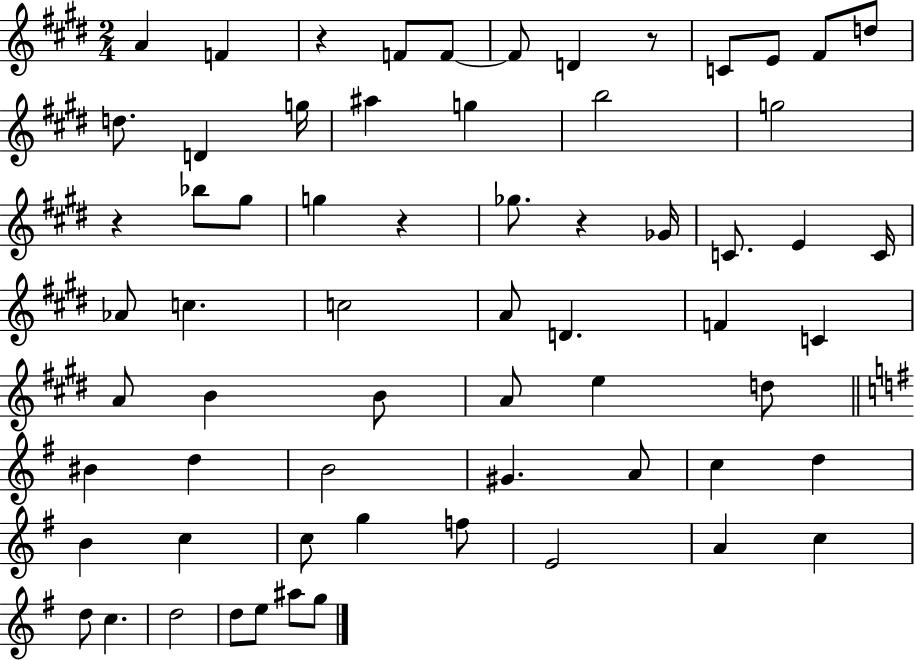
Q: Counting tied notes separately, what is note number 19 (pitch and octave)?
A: G#5